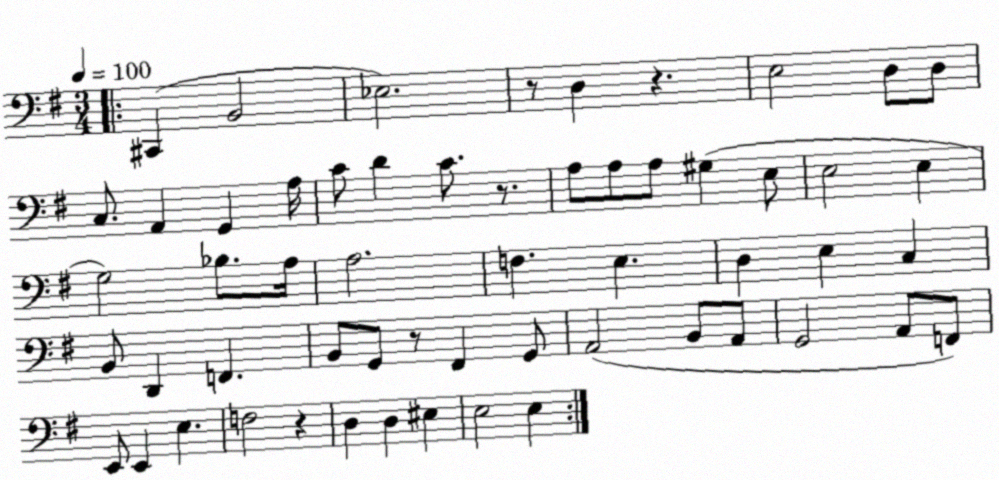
X:1
T:
M:3/4
L:1/8
Q:1/4=100
K:G clef=bass
|: (^C,,2 B,,4 | _E,6) | z D,2 z3 | E,4 D, D, |
C,3/2 A,,2 G,,2 A,/2 | C D2 C3/2 z3/2 | A, A, A, (^G,2 E, | E,4 E,2 |
G,4) _B,3/2 A,/2 | A,6 | =F,3 E,3 | D,2 E,2 C,2 |
B,, D,,2 =F,,3 | B,, G,, z F,,2 G,, | (A,,4 B,, A,, | G,,4 A,, =F,,) |
E,, E,,2 E,3 | =F,4 z2 | D,2 D,2 ^E,2 | E,4 E,2 :|